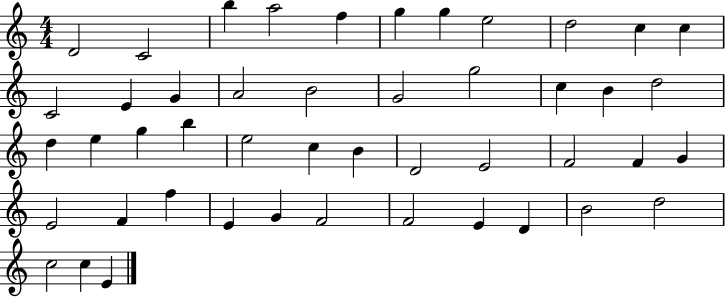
{
  \clef treble
  \numericTimeSignature
  \time 4/4
  \key c \major
  d'2 c'2 | b''4 a''2 f''4 | g''4 g''4 e''2 | d''2 c''4 c''4 | \break c'2 e'4 g'4 | a'2 b'2 | g'2 g''2 | c''4 b'4 d''2 | \break d''4 e''4 g''4 b''4 | e''2 c''4 b'4 | d'2 e'2 | f'2 f'4 g'4 | \break e'2 f'4 f''4 | e'4 g'4 f'2 | f'2 e'4 d'4 | b'2 d''2 | \break c''2 c''4 e'4 | \bar "|."
}